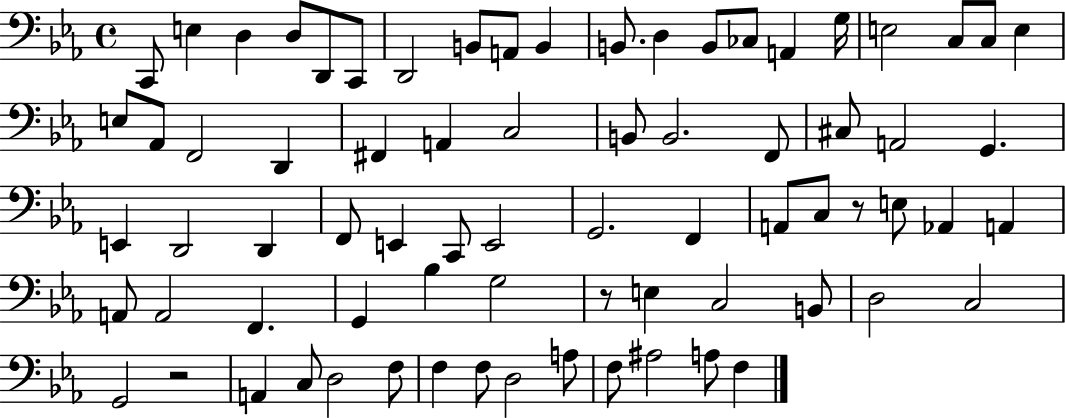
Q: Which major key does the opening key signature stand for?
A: Eb major